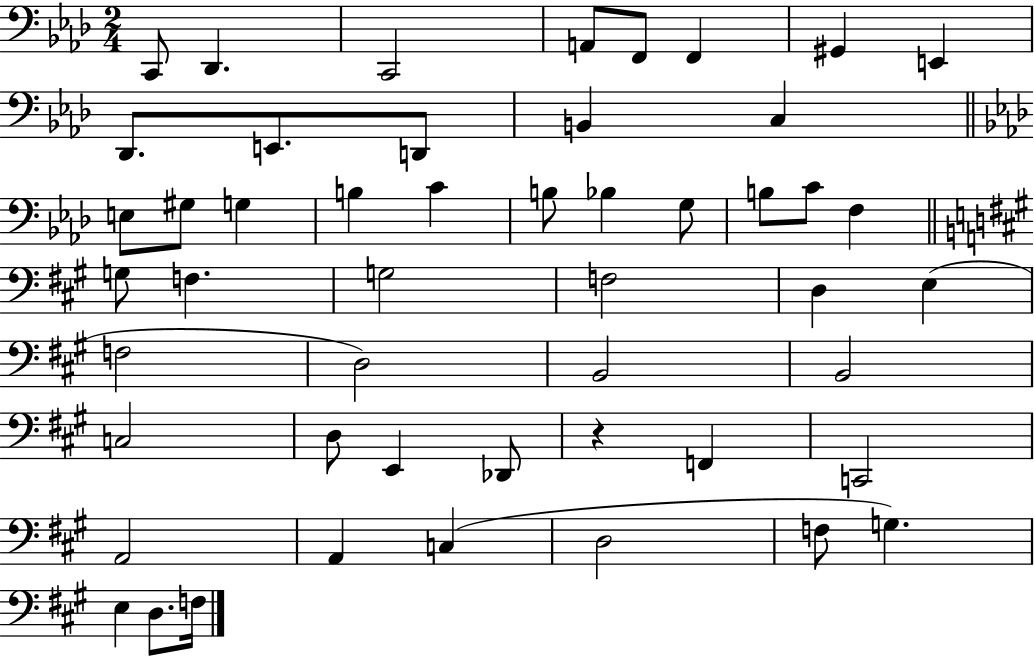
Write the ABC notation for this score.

X:1
T:
M:2/4
L:1/8
K:Ab clef=bass
C,, D,,3 | C,,4 | =A,, F,, F,,2 | ^G,,2 =E,,2 |
D,,3/2 =E,,3/2 =D,, | =B,,2 C,2 ||
K:Ab clef=bass
=E, ^G, =G,2 | =B,2 C2 | =B, _B,2 G, | =B, C F,2 ||
K:A clef=bass
=G, =F,3 | =G,4 | =F,4 | D,2 (E,2 |
=F,4 | D,4) | B,,4 | B,,4 |
=C,4 | D, E,,2 _D,, | z2 =F,,2 | =C,,4 |
A,,4 | A,,2 (=C,2 | D,4 | =F, =G,3) |
E,2 D,3/2 =F,/2 |]